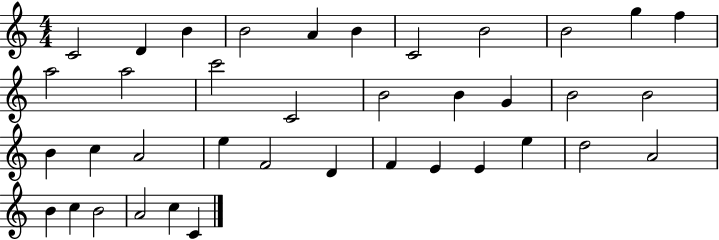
{
  \clef treble
  \numericTimeSignature
  \time 4/4
  \key c \major
  c'2 d'4 b'4 | b'2 a'4 b'4 | c'2 b'2 | b'2 g''4 f''4 | \break a''2 a''2 | c'''2 c'2 | b'2 b'4 g'4 | b'2 b'2 | \break b'4 c''4 a'2 | e''4 f'2 d'4 | f'4 e'4 e'4 e''4 | d''2 a'2 | \break b'4 c''4 b'2 | a'2 c''4 c'4 | \bar "|."
}